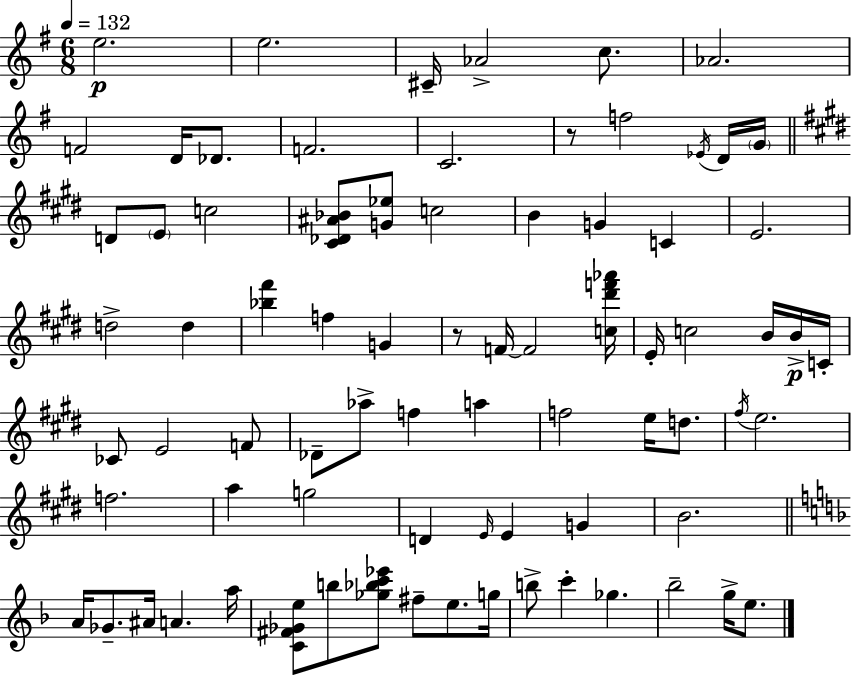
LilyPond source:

{
  \clef treble
  \numericTimeSignature
  \time 6/8
  \key g \major
  \tempo 4 = 132
  e''2.\p | e''2. | cis'16-- aes'2-> c''8. | aes'2. | \break f'2 d'16 des'8. | f'2. | c'2. | r8 f''2 \acciaccatura { ees'16 } d'16 \parenthesize g'16 | \break \bar "||" \break \key e \major d'8 \parenthesize e'8 c''2 | <cis' des' ais' bes'>8 <g' ees''>8 c''2 | b'4 g'4 c'4 | e'2. | \break d''2-> d''4 | <bes'' fis'''>4 f''4 g'4 | r8 f'16~ f'2 <c'' dis''' f''' aes'''>16 | e'16-. c''2 b'16 b'16->\p c'16-. | \break ces'8 e'2 f'8 | des'8-- aes''8-> f''4 a''4 | f''2 e''16 d''8. | \acciaccatura { fis''16 } e''2. | \break f''2. | a''4 g''2 | d'4 \grace { e'16 } e'4 g'4 | b'2. | \break \bar "||" \break \key f \major a'16 ges'8.-- ais'16 a'4. a''16 | <c' fis' ges' e''>8 b''8 <ges'' bes'' c''' ees'''>8 fis''8-- e''8. g''16 | b''8-> c'''4-. ges''4. | bes''2-- g''16-> e''8. | \break \bar "|."
}